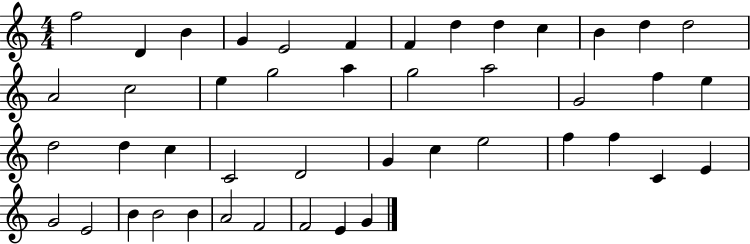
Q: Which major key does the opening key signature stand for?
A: C major